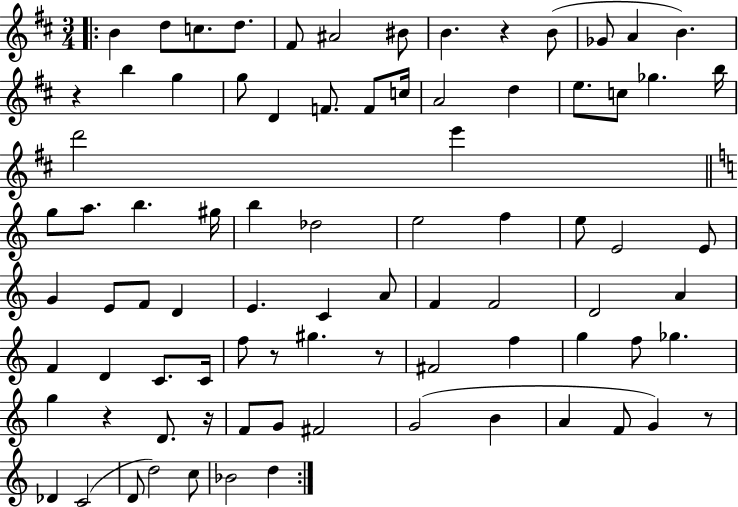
B4/q D5/e C5/e. D5/e. F#4/e A#4/h B#4/e B4/q. R/q B4/e Gb4/e A4/q B4/q. R/q B5/q G5/q G5/e D4/q F4/e. F4/e C5/s A4/h D5/q E5/e. C5/e Gb5/q. B5/s D6/h E6/q G5/e A5/e. B5/q. G#5/s B5/q Db5/h E5/h F5/q E5/e E4/h E4/e G4/q E4/e F4/e D4/q E4/q. C4/q A4/e F4/q F4/h D4/h A4/q F4/q D4/q C4/e. C4/s F5/e R/e G#5/q. R/e F#4/h F5/q G5/q F5/e Gb5/q. G5/q R/q D4/e. R/s F4/e G4/e F#4/h G4/h B4/q A4/q F4/e G4/q R/e Db4/q C4/h D4/e D5/h C5/e Bb4/h D5/q